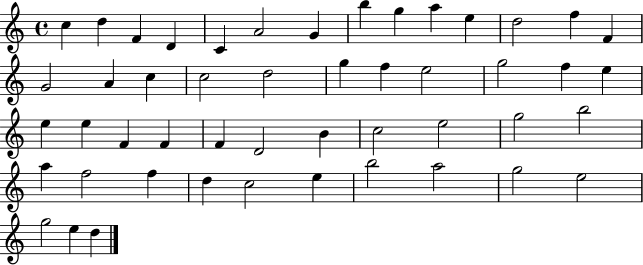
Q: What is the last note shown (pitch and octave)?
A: D5